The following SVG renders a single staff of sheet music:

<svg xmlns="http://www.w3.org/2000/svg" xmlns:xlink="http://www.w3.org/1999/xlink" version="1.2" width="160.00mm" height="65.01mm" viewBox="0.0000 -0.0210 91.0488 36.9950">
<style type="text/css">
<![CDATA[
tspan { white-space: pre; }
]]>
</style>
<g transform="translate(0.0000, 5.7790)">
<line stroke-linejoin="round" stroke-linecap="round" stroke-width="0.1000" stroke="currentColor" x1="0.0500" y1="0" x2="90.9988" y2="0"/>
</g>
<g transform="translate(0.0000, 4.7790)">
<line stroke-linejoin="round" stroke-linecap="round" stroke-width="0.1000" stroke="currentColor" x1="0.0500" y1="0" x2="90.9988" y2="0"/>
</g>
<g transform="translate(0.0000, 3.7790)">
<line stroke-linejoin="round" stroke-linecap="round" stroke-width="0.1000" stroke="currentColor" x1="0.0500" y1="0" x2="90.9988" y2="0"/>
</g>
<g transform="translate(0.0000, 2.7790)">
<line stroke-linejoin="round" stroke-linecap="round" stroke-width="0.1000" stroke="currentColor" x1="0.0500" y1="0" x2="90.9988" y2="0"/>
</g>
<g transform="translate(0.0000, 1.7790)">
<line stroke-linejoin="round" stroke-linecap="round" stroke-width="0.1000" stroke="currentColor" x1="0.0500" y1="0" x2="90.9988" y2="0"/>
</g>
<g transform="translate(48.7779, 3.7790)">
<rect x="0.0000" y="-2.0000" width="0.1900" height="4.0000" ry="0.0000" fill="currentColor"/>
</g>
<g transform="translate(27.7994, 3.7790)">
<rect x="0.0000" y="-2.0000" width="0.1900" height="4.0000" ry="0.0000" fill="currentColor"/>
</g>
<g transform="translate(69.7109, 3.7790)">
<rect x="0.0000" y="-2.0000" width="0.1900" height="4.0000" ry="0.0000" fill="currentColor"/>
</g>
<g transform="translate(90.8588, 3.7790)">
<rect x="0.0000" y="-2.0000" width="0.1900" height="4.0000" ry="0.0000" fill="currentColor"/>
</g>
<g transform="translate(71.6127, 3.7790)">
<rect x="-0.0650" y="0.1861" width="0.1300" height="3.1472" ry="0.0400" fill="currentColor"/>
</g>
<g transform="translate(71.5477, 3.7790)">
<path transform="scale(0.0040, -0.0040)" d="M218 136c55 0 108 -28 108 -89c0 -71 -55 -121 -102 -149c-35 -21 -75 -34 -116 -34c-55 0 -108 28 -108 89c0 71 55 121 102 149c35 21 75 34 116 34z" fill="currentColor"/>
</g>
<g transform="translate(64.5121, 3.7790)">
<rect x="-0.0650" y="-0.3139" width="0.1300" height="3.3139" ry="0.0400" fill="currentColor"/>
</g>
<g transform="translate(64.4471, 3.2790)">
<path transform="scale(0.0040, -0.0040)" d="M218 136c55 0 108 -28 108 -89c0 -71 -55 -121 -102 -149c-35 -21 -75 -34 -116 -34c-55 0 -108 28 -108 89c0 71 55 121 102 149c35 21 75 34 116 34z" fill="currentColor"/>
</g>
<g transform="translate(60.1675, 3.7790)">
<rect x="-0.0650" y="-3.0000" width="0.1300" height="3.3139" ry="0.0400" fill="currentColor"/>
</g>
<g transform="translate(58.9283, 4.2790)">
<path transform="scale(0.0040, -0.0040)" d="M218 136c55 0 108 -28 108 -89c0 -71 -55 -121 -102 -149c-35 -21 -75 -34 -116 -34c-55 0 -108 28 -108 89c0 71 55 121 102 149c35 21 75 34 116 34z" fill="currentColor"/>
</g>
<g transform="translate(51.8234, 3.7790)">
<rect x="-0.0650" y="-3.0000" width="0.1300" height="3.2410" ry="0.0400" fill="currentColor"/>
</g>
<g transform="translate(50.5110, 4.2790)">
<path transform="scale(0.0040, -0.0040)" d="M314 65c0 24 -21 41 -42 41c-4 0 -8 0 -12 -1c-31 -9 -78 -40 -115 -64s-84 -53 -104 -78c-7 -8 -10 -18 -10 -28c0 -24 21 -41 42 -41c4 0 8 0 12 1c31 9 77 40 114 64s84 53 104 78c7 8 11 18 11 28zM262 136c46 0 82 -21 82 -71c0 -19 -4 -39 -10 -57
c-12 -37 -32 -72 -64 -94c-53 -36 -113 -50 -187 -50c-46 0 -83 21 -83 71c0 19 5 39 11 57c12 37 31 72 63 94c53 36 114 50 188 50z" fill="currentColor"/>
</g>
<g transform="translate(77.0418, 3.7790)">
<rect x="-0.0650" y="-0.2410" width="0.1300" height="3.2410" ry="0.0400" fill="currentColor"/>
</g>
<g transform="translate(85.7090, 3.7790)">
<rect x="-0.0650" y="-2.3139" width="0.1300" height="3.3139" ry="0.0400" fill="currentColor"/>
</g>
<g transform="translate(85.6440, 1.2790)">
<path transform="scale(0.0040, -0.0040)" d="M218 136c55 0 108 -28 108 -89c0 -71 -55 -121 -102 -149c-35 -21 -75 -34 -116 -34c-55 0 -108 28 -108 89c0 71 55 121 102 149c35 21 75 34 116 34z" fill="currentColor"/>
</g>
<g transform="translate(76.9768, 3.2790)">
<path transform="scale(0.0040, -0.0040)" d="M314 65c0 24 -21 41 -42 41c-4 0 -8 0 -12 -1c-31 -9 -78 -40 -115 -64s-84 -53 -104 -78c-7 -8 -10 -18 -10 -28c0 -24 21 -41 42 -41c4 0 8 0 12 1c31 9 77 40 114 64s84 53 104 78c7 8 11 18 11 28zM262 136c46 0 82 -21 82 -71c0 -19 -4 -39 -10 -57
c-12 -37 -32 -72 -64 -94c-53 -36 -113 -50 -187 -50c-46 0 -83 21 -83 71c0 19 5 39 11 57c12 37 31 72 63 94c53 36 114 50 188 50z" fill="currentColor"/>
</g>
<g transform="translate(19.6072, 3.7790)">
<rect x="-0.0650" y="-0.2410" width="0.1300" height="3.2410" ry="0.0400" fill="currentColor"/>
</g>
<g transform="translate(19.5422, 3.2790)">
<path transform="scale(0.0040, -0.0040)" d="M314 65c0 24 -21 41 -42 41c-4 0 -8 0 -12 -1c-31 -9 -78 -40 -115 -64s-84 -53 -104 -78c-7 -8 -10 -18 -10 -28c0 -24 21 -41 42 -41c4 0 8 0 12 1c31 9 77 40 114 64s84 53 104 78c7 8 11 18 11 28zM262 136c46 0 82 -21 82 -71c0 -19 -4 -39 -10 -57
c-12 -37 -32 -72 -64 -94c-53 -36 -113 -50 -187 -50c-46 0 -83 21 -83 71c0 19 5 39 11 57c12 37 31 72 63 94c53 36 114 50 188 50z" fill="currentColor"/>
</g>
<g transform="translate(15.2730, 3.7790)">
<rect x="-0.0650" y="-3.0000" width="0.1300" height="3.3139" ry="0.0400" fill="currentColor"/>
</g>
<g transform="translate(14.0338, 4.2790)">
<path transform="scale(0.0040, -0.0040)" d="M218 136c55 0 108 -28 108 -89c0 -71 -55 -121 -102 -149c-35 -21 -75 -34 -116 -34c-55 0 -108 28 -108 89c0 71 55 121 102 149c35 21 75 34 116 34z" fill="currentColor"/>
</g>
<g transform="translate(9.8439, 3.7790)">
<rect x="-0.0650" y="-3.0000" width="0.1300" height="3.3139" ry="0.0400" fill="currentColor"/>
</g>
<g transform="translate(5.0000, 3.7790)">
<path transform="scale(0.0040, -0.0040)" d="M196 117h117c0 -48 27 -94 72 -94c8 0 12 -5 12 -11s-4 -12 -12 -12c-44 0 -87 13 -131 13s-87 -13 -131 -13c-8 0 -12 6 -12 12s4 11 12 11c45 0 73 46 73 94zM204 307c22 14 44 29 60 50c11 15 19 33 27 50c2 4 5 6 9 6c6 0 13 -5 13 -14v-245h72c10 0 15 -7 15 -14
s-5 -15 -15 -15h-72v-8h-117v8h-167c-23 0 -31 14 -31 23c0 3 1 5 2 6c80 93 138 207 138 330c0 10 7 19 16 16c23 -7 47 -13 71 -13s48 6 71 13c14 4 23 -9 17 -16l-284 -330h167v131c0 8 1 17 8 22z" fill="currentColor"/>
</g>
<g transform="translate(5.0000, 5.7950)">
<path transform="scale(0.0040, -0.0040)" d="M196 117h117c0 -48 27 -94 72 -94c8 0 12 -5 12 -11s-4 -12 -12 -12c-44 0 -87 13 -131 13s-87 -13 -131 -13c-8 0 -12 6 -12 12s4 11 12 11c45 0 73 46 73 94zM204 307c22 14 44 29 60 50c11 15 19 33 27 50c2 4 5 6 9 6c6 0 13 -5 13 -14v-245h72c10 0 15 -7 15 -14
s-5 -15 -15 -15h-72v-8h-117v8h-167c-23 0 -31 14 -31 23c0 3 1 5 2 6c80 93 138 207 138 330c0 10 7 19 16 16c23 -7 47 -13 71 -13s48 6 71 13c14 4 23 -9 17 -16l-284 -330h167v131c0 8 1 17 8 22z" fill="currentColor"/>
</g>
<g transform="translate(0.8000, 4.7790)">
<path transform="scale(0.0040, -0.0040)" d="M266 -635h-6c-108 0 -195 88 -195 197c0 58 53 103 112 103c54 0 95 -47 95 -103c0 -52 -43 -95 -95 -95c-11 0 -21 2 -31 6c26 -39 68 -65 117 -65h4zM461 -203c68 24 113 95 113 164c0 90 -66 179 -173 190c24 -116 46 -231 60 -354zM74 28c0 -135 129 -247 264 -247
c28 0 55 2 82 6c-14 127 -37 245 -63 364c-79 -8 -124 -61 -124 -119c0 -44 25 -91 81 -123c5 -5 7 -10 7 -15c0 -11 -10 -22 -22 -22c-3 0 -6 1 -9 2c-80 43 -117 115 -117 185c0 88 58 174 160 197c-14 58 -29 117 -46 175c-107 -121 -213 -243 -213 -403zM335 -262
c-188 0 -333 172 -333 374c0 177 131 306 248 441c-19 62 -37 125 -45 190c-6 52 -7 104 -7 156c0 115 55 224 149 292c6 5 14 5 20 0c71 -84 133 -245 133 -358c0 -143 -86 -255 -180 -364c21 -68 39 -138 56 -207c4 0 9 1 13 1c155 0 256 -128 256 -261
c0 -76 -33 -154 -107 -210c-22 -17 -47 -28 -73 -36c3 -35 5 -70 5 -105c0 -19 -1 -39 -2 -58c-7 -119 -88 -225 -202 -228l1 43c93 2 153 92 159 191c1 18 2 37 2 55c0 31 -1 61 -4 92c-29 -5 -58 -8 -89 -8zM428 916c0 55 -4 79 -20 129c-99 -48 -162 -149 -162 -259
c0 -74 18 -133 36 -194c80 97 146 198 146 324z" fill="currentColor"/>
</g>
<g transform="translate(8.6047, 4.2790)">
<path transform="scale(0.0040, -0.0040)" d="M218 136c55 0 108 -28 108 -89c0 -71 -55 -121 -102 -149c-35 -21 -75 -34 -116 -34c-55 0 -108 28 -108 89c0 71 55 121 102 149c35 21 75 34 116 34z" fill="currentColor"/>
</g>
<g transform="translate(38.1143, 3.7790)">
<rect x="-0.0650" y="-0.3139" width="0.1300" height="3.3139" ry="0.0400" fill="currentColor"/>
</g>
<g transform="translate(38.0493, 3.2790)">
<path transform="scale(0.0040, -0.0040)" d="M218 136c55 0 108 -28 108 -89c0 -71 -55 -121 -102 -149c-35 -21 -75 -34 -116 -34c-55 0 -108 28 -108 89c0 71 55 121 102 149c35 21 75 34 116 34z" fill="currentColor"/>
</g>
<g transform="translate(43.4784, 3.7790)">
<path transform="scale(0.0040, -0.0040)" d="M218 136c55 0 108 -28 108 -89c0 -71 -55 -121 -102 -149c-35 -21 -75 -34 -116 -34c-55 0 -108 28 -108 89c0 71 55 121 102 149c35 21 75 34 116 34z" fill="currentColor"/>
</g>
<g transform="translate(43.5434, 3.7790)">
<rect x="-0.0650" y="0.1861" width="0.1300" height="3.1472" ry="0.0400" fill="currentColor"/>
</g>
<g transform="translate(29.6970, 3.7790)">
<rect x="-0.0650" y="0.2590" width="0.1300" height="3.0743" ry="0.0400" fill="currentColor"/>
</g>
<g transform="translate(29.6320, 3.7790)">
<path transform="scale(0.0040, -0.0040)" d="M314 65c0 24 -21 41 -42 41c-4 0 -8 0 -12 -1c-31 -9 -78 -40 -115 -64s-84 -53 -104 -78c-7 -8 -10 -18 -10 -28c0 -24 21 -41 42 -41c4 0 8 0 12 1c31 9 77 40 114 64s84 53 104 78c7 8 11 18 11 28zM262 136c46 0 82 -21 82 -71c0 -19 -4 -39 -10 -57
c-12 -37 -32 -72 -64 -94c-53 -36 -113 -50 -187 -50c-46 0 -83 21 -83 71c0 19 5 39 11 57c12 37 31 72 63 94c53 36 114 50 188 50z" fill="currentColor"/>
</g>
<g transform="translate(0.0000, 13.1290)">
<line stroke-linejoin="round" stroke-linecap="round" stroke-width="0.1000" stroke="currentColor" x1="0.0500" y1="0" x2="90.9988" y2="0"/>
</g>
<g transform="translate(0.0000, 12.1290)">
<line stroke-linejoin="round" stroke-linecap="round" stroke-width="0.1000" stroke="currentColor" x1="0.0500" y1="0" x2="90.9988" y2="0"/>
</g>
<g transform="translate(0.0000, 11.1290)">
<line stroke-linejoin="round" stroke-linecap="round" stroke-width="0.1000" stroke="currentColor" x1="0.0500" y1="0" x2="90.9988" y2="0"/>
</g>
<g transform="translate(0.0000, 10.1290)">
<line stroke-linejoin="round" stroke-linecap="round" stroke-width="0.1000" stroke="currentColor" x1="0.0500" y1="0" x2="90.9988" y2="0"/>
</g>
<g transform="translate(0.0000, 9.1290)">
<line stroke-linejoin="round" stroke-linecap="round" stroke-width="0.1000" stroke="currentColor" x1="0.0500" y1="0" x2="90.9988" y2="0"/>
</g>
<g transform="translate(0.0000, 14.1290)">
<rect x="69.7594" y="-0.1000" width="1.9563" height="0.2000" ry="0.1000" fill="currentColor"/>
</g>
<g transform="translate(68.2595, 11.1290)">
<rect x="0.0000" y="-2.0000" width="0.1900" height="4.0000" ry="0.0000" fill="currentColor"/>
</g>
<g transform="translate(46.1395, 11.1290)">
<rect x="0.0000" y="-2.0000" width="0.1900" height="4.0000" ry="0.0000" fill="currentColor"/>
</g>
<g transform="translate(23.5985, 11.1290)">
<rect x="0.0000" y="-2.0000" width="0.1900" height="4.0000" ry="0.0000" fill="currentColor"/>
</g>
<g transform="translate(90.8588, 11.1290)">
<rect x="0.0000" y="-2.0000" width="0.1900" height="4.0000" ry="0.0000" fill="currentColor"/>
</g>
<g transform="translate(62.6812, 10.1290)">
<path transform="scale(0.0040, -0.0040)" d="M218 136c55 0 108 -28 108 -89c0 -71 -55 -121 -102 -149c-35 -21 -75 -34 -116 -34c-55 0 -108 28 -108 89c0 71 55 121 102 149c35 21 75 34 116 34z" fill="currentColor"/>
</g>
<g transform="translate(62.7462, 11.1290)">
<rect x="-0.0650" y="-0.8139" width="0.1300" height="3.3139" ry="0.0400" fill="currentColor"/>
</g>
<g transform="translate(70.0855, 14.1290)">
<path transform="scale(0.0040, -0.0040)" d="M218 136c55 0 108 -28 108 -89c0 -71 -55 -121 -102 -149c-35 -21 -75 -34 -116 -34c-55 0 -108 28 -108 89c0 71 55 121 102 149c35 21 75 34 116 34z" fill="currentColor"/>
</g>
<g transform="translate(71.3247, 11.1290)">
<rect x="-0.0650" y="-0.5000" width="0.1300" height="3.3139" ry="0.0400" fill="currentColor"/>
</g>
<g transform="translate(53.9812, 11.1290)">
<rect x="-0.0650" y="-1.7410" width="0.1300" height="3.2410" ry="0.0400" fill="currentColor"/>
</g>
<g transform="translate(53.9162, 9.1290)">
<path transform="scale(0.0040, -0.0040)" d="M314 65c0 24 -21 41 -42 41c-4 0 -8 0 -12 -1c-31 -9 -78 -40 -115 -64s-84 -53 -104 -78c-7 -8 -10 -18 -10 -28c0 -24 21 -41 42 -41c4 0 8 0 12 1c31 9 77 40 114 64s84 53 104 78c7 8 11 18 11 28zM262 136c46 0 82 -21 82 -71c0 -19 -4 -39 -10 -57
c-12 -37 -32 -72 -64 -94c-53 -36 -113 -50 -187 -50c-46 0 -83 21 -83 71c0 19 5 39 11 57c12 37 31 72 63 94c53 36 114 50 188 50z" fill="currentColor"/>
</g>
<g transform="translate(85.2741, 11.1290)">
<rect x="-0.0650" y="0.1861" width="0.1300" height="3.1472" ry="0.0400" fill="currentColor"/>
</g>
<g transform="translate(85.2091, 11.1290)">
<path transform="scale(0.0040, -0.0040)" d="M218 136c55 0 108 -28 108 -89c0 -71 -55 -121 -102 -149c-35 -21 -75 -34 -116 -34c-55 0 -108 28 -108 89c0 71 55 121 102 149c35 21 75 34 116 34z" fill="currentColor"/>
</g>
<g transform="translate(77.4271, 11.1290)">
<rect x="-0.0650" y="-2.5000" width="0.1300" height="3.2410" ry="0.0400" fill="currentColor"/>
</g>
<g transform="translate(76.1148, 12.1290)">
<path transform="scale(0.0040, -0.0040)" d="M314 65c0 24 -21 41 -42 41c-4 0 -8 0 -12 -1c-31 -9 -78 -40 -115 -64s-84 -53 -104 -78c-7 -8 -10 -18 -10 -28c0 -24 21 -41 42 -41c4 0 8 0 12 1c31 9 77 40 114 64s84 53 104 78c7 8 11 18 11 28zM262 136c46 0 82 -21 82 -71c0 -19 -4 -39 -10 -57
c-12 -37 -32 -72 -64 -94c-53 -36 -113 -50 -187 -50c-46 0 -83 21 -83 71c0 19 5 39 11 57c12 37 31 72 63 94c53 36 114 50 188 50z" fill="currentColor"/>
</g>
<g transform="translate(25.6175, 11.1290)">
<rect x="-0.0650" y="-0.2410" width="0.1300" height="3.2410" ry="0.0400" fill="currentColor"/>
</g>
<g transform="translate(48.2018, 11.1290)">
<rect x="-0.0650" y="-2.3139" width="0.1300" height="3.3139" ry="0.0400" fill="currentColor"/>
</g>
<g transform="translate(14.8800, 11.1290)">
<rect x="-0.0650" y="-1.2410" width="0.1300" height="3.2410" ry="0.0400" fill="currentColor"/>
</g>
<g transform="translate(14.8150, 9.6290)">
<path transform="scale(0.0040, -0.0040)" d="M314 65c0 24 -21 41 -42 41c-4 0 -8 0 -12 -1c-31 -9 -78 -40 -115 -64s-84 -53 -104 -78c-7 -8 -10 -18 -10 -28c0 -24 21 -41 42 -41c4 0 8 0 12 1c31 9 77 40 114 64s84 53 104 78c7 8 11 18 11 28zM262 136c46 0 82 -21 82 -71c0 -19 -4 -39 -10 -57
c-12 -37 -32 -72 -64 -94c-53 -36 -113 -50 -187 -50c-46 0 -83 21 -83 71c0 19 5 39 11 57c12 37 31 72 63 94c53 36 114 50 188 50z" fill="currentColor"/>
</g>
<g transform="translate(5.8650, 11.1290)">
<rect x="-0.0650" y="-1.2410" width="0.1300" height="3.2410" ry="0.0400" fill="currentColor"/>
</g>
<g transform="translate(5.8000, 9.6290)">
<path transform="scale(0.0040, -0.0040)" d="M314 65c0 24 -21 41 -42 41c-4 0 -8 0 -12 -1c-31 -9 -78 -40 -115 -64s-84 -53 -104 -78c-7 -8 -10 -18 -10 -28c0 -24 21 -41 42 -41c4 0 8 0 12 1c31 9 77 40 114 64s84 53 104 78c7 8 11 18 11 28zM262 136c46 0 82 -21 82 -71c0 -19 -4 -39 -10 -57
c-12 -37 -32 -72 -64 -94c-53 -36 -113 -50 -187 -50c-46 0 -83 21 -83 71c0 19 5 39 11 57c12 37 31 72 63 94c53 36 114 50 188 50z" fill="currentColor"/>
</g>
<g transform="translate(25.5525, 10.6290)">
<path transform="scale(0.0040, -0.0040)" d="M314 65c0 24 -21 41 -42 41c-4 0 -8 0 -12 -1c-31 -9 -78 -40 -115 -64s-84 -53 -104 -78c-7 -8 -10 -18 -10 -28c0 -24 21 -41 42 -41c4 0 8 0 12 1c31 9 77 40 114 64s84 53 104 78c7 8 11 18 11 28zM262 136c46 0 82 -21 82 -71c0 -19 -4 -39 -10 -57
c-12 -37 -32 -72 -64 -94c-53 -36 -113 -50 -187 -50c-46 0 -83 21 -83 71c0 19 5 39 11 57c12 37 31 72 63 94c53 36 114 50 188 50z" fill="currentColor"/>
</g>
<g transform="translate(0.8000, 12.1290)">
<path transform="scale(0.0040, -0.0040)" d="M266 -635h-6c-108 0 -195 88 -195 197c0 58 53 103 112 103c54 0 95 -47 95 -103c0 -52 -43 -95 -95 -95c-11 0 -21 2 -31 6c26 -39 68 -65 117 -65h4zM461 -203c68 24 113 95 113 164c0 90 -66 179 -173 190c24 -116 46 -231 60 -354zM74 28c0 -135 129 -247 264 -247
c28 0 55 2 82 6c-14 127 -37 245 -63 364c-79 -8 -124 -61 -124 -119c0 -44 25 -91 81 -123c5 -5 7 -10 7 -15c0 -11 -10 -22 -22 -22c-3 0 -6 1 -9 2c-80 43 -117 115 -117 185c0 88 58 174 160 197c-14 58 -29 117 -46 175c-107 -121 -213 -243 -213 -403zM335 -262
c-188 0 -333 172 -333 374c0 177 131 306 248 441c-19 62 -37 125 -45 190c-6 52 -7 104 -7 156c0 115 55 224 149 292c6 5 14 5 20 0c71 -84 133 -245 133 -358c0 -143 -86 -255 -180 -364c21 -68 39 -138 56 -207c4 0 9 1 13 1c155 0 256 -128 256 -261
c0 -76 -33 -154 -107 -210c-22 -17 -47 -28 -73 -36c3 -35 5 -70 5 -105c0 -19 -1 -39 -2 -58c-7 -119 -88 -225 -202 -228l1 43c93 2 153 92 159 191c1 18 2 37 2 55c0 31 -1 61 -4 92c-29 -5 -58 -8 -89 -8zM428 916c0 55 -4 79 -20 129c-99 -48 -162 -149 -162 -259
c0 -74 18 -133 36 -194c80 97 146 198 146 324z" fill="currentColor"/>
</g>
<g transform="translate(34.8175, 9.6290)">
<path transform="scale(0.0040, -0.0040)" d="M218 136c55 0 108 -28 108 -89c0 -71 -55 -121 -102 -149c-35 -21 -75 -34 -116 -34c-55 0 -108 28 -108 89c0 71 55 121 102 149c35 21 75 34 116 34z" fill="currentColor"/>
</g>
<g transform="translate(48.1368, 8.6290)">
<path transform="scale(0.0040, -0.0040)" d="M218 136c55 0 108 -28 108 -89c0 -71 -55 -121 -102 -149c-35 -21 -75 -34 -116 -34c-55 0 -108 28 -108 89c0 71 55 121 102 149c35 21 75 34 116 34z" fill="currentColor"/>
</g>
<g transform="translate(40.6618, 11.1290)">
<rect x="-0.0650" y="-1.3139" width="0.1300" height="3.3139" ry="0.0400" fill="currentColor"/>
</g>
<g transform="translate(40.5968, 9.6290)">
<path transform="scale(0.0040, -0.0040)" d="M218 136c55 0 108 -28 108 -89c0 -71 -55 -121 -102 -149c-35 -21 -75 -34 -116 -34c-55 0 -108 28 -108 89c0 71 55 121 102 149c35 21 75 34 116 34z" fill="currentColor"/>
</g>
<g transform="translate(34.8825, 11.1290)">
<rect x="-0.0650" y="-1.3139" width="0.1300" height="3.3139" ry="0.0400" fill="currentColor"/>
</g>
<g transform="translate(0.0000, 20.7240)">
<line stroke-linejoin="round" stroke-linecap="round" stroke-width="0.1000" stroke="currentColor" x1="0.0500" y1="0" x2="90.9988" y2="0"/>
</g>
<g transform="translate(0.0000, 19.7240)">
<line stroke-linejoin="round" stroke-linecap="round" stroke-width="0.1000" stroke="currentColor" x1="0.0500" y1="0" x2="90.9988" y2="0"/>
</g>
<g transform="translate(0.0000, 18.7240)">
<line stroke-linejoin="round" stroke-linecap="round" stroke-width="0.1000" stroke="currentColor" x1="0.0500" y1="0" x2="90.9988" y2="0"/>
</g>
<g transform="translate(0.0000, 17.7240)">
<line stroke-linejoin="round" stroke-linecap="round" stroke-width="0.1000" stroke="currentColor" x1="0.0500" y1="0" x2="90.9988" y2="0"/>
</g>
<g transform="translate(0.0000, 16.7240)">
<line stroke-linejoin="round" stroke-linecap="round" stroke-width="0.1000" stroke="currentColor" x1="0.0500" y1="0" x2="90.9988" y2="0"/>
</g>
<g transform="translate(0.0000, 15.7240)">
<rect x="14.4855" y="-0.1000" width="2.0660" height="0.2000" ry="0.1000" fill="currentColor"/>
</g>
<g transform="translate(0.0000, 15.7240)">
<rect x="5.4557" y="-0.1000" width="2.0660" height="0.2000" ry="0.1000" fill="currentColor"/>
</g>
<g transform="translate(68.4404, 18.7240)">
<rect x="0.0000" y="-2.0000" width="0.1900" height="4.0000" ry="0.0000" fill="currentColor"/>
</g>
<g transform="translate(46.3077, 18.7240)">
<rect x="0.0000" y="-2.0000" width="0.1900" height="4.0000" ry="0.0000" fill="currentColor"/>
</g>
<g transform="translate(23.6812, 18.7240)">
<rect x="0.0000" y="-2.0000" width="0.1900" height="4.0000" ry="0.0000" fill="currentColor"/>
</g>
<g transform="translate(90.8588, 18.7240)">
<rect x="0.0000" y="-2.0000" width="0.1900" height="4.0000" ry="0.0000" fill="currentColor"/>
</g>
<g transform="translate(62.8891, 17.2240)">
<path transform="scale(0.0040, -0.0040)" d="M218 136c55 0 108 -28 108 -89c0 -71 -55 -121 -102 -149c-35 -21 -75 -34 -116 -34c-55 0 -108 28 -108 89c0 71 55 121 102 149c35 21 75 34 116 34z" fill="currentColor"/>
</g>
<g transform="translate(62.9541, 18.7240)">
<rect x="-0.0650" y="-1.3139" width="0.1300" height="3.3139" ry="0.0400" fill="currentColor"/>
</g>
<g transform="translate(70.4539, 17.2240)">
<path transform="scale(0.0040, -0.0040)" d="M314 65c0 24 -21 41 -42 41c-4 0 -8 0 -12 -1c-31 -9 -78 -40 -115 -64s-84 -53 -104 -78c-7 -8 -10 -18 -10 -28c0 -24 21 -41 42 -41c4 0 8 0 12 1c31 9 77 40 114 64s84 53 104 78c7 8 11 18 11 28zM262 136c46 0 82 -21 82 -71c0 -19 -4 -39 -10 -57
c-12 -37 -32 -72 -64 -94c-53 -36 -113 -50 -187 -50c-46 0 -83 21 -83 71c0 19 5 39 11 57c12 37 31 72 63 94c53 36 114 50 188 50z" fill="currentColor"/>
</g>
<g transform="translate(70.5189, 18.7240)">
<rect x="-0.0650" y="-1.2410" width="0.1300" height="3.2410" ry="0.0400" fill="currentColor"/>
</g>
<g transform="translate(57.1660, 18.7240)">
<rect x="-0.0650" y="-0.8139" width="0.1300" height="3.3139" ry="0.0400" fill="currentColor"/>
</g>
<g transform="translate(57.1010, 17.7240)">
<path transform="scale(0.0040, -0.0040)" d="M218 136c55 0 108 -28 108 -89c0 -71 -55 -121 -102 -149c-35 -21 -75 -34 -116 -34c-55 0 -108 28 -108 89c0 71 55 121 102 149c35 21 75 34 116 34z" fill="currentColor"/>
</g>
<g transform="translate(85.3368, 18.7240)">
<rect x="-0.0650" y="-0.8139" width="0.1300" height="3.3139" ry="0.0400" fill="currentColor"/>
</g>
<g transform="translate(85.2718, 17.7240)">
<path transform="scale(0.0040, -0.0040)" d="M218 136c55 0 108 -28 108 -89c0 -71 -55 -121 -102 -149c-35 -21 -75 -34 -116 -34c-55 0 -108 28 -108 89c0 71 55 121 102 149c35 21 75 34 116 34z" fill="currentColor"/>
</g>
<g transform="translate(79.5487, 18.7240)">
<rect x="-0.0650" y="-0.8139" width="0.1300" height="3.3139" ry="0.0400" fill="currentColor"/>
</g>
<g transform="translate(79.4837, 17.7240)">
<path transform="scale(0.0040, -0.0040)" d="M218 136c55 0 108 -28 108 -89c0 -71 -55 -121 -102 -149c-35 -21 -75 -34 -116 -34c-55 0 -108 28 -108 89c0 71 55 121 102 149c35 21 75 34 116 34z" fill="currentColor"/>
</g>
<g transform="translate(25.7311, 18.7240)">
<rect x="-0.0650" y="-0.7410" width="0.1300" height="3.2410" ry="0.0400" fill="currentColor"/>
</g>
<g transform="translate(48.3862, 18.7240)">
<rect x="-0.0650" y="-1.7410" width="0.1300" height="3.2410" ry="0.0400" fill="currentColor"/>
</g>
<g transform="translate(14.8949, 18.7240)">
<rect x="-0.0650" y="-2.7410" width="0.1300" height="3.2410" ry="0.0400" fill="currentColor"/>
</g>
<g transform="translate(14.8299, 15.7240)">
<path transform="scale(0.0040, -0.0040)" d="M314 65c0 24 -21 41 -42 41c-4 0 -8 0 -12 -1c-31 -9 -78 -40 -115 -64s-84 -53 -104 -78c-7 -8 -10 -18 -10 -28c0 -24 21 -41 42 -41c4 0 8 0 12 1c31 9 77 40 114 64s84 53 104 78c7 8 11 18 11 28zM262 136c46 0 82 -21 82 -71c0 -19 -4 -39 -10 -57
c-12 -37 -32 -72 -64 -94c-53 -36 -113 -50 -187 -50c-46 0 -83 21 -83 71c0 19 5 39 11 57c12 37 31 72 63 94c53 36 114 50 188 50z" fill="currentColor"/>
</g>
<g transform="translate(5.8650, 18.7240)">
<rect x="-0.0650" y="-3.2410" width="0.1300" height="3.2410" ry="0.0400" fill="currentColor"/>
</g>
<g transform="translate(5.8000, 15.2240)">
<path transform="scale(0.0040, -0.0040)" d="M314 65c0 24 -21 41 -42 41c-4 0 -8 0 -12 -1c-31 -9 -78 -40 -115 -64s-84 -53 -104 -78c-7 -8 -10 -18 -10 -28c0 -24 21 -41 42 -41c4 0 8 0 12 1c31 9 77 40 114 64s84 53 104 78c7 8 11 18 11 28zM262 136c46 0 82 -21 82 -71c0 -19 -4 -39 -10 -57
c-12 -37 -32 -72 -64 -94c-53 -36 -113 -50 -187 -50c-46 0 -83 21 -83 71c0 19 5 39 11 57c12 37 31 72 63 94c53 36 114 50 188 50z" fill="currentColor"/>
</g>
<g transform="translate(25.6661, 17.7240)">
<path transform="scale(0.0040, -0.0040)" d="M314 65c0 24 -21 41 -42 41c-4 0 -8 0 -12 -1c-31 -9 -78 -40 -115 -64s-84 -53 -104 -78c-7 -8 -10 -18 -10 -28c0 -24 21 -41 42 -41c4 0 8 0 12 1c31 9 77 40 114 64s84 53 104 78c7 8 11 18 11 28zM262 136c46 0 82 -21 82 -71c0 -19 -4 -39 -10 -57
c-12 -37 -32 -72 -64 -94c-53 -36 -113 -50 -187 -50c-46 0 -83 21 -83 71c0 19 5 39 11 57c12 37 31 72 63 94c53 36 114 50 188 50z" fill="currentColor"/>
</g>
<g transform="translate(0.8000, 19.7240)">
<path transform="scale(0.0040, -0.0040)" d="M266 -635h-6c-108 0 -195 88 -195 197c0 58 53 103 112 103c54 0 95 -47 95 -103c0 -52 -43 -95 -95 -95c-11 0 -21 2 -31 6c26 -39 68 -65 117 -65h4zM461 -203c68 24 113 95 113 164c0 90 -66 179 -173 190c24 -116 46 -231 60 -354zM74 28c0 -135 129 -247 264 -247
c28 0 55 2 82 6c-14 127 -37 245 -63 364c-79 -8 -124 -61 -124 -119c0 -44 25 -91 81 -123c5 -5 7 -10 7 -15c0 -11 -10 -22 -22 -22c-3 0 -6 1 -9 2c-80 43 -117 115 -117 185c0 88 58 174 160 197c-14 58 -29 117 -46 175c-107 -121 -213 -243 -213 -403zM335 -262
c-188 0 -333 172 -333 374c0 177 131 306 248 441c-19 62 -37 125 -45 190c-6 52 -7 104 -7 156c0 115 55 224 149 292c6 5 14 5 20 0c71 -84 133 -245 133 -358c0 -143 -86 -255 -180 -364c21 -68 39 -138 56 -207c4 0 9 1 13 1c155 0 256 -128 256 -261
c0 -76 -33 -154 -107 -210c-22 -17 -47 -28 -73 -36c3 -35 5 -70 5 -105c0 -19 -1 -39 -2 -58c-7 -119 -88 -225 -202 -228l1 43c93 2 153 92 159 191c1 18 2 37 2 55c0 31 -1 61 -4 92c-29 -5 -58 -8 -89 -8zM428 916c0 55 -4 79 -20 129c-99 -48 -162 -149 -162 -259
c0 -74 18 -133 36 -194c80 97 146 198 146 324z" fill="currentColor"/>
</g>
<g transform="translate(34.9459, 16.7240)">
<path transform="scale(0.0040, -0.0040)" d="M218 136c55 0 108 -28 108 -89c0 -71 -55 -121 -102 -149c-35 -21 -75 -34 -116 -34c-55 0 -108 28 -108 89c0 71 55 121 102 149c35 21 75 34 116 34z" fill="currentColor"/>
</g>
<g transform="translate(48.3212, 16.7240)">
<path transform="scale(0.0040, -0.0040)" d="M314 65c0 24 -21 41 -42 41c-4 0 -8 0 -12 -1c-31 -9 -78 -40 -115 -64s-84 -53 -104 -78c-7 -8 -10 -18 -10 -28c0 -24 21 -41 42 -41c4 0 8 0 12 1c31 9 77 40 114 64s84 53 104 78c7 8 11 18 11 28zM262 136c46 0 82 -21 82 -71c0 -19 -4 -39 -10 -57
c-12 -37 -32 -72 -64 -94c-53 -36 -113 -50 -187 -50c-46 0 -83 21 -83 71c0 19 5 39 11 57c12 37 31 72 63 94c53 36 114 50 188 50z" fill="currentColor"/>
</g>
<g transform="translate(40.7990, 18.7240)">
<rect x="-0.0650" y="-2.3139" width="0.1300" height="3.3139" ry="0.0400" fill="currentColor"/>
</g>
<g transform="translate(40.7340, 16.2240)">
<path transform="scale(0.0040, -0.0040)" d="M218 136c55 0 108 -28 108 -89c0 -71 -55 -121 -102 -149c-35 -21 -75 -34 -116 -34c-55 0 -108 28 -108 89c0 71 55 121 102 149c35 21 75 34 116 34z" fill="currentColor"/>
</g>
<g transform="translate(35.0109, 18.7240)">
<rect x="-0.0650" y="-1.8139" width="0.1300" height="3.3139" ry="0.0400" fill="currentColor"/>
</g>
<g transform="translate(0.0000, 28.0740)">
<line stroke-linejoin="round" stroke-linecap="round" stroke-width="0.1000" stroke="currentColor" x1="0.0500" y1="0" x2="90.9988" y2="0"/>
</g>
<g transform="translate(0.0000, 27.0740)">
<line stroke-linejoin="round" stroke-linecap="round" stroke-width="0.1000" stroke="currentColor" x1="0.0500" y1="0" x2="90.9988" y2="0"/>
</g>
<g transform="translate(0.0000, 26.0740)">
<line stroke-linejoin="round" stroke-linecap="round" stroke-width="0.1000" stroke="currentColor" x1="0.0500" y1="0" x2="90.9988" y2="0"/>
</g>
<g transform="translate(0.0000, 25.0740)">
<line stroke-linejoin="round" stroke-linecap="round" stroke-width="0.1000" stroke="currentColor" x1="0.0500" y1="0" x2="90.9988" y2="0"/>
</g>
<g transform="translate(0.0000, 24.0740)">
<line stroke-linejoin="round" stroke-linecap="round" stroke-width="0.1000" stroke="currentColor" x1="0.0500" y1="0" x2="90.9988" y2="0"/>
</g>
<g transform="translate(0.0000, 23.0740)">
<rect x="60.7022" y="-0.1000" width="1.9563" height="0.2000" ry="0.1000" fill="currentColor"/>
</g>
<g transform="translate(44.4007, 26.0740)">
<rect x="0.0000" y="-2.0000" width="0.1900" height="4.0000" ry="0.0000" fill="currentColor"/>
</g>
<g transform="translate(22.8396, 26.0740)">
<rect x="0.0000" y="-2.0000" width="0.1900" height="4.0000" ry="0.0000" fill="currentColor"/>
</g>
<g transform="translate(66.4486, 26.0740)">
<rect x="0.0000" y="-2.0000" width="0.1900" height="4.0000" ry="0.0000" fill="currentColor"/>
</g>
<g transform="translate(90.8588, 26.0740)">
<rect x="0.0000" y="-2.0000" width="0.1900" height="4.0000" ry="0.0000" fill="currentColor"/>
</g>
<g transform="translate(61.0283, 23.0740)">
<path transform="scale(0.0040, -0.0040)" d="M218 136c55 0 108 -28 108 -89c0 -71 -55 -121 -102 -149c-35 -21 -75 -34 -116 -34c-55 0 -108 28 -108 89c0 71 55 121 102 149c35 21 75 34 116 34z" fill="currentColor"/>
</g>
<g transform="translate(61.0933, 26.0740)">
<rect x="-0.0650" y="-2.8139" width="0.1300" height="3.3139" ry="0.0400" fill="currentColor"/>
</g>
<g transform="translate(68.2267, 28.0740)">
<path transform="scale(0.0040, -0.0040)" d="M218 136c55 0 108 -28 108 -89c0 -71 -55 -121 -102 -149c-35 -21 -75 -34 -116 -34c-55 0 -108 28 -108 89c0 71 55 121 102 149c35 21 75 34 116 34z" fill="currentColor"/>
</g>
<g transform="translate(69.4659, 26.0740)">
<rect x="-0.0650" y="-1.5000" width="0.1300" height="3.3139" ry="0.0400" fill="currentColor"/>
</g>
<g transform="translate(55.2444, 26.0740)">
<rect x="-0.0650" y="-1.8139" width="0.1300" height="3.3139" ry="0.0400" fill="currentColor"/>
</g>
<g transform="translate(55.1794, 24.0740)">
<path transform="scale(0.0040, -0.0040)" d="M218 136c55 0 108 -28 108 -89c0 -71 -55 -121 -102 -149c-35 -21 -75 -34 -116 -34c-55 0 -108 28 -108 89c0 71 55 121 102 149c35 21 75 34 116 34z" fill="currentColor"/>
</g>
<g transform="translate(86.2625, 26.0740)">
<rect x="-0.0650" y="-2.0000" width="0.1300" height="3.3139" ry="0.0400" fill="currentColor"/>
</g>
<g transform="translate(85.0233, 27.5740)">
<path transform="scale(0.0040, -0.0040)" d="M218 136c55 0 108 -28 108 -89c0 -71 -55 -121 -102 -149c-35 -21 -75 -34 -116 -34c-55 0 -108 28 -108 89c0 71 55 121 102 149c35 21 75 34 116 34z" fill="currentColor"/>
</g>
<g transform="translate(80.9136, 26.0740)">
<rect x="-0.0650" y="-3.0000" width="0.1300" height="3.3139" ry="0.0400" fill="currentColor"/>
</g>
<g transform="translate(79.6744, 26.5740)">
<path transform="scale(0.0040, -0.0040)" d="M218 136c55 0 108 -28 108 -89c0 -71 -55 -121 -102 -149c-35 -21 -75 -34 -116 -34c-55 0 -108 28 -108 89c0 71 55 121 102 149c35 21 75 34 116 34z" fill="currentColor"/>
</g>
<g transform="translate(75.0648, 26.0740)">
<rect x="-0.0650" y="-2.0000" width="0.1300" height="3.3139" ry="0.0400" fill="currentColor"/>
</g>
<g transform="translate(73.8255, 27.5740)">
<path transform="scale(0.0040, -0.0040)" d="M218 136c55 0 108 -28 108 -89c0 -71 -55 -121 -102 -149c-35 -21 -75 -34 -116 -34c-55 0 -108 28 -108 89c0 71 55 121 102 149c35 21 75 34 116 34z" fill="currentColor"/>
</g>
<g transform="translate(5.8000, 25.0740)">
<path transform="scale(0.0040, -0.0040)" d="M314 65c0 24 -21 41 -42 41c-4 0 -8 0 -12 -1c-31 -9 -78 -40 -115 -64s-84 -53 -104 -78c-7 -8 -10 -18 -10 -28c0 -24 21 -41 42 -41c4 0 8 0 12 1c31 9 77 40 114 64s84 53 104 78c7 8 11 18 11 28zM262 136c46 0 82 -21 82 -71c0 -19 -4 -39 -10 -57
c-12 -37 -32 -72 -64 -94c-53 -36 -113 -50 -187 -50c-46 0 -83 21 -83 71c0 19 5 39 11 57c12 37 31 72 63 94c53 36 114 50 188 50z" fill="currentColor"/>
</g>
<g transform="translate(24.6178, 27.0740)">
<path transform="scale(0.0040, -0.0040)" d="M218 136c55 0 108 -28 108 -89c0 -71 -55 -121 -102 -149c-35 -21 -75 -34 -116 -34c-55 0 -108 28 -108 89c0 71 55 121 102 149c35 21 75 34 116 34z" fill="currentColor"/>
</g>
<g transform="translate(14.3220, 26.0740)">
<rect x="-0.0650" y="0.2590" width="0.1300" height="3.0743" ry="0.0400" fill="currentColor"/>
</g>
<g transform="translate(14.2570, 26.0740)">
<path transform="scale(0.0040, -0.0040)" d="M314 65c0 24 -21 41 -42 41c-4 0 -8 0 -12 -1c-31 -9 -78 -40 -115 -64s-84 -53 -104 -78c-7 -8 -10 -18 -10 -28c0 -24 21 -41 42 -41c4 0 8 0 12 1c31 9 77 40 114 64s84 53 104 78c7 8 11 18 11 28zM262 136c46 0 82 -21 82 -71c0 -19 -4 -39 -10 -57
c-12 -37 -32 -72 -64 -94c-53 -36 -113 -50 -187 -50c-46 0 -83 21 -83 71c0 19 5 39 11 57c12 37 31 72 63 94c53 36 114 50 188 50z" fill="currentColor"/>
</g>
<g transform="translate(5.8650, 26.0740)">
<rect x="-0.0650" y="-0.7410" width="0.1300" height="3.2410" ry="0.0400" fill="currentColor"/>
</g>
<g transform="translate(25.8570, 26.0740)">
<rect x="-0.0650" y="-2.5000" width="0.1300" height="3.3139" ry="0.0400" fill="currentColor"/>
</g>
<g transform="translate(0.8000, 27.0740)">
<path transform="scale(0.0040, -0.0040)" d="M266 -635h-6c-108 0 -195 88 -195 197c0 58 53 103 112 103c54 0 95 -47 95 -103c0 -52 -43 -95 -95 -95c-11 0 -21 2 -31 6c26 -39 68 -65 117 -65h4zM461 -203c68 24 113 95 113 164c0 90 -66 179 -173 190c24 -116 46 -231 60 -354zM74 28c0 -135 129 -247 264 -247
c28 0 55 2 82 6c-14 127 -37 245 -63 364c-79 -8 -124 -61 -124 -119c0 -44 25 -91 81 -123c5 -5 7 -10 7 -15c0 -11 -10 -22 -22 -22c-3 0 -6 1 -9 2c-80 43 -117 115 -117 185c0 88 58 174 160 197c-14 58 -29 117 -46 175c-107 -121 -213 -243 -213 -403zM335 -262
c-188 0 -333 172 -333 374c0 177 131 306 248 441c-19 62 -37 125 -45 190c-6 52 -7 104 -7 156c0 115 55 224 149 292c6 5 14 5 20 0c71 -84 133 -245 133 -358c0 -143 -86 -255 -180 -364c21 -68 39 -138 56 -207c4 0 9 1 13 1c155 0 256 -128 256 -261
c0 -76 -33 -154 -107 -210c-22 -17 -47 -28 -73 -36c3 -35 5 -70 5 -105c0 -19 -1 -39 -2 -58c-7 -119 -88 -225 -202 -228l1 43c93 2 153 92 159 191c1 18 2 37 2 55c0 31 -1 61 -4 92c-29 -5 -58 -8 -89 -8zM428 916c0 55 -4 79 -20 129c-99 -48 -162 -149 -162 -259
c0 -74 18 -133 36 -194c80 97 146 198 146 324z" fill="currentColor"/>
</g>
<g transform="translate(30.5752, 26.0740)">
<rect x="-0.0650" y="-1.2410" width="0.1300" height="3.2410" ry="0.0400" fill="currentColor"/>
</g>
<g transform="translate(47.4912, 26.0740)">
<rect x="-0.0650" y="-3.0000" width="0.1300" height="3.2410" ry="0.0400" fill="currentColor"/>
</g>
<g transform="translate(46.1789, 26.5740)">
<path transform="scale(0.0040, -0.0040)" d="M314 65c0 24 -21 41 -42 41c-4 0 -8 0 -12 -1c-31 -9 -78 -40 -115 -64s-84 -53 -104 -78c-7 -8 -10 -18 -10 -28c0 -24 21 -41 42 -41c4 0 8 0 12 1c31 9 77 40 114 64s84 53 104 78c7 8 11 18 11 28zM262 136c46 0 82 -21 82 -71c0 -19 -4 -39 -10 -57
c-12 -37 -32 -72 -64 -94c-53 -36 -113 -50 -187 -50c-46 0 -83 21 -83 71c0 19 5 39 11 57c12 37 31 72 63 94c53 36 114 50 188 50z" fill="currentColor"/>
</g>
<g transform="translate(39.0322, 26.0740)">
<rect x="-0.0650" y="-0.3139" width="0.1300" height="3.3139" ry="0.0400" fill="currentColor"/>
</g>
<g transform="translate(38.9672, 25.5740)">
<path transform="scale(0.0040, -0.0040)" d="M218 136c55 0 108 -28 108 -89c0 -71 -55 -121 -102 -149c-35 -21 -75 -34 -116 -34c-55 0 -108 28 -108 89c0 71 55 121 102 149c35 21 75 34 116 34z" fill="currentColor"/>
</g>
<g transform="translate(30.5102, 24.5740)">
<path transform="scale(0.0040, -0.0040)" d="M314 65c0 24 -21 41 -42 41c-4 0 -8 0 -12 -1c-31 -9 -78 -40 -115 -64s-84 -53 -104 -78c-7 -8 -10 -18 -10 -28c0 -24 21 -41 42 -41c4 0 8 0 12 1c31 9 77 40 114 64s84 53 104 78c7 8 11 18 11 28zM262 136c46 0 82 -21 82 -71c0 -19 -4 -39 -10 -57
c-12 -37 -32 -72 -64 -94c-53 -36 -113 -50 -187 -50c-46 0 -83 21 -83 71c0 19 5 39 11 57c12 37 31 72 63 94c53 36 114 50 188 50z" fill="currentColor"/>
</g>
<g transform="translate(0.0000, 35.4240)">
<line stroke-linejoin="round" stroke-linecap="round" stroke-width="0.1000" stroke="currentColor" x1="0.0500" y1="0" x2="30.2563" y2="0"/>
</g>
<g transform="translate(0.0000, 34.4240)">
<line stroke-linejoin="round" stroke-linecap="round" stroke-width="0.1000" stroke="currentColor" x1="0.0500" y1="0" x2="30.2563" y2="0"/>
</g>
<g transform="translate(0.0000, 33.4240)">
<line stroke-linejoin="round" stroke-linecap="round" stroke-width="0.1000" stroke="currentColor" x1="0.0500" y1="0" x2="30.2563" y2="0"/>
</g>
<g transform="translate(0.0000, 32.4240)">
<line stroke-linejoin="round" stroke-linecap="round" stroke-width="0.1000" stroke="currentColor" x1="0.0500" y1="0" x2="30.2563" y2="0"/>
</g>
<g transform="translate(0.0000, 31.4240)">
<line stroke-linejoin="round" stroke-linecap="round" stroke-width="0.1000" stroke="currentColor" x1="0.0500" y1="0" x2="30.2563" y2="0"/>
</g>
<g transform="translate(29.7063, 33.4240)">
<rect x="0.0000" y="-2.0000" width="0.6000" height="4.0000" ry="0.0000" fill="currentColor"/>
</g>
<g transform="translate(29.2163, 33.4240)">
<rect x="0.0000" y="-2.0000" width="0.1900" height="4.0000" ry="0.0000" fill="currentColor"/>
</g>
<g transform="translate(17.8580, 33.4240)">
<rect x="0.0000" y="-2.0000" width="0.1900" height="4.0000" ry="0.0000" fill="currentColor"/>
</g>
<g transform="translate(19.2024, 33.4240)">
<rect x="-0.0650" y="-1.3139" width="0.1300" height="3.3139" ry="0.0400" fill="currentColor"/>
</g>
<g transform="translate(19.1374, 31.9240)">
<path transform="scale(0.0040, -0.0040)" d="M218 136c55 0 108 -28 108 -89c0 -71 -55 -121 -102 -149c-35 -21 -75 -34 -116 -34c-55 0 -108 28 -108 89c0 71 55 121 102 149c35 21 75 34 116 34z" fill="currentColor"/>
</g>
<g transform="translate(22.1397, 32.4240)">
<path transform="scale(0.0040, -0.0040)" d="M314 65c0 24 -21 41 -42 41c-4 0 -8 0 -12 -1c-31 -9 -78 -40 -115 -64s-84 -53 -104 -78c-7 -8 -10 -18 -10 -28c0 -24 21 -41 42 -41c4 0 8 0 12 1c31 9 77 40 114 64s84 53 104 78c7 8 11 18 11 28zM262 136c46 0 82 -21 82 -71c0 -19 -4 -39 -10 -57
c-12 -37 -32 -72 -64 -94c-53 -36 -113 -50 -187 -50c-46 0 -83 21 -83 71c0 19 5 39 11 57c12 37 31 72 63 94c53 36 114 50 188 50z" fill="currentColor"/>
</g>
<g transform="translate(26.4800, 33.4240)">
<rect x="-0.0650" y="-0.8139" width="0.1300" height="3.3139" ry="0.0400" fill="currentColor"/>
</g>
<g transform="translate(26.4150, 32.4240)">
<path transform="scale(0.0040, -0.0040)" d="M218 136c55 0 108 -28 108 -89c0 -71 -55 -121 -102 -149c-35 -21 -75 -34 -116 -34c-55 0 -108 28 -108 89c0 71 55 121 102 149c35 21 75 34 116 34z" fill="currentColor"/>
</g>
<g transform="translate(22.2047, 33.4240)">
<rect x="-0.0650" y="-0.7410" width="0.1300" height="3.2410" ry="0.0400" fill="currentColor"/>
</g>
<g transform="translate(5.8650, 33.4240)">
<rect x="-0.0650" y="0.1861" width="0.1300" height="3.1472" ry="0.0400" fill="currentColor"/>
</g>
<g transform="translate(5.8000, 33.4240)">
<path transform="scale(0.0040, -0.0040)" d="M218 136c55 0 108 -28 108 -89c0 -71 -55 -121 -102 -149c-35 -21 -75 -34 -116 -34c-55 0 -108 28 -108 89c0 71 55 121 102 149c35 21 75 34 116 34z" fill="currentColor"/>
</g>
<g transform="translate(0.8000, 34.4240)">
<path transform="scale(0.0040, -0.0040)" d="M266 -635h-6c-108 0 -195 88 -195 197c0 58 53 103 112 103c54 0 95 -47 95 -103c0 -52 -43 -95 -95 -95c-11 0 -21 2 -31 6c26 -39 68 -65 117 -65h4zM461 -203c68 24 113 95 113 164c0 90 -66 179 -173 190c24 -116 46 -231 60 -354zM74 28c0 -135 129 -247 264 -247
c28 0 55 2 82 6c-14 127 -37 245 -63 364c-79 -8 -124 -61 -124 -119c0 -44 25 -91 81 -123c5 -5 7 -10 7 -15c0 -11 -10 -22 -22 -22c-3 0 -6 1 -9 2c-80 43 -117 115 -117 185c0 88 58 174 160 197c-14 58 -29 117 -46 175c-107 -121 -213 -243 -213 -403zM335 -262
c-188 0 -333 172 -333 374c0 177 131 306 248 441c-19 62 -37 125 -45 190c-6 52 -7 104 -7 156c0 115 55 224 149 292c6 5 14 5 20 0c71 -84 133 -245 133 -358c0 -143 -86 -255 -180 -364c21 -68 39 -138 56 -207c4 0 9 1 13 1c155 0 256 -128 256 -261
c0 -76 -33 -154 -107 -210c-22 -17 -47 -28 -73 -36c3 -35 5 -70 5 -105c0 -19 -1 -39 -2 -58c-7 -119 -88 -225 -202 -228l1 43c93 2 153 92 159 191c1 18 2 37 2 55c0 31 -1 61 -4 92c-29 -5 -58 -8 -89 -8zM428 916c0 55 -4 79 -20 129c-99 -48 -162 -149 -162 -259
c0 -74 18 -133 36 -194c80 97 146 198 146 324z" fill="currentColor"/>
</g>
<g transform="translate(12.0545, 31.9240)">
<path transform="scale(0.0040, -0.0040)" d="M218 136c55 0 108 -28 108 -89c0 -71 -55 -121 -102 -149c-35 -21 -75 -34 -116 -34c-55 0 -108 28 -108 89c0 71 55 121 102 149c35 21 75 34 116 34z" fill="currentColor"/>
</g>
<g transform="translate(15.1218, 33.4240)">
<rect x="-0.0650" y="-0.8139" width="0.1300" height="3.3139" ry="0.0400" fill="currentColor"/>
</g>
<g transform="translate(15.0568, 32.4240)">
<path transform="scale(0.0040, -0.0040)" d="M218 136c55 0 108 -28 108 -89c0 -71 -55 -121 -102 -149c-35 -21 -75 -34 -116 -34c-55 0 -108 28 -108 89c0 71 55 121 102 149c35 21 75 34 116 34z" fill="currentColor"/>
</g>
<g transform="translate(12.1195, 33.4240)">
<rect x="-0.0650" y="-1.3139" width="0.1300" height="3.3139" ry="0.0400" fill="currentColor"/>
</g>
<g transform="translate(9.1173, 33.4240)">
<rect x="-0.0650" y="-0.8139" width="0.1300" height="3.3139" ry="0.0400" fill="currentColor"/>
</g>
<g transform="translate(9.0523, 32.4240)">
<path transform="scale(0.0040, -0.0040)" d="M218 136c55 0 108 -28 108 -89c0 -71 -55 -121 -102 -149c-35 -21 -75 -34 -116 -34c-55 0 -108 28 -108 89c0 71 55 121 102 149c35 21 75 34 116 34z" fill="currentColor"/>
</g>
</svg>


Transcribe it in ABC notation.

X:1
T:
M:4/4
L:1/8
K:C
A2 A2 c4 | B4 c2 B2 | A4 A2 c2 | B2 c4 g2 |
e4 e4 | c4 e2 e2 | g2 f4 d2 | C2 G4 B2 |
b4 a4 | d4 f2 g2 | f4 d2 e2 | e4 d2 d2 |
d4 B4 | G2 e4 c2 | A4 f2 a2 | E2 F2 A2 F2 |
B2 d2 e2 d2 | e2 d4 d2 |]